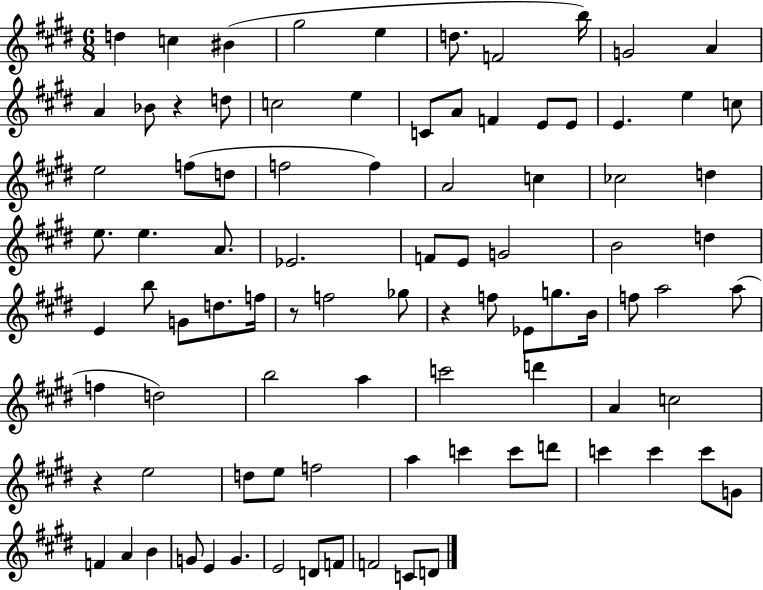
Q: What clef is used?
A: treble